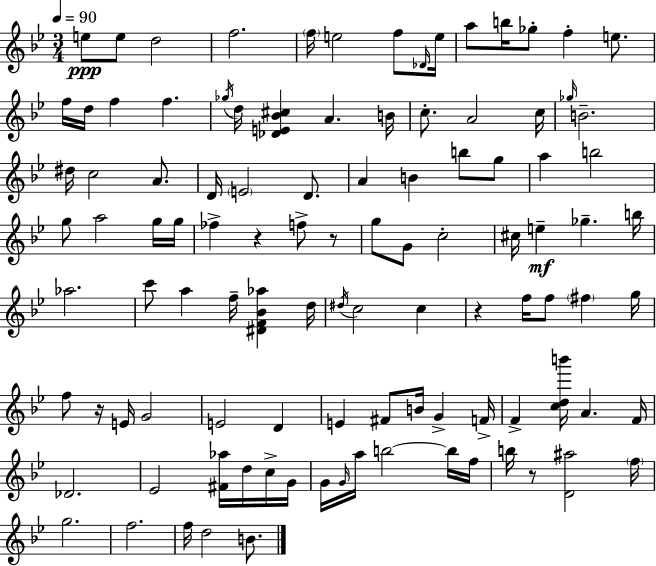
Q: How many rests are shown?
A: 5